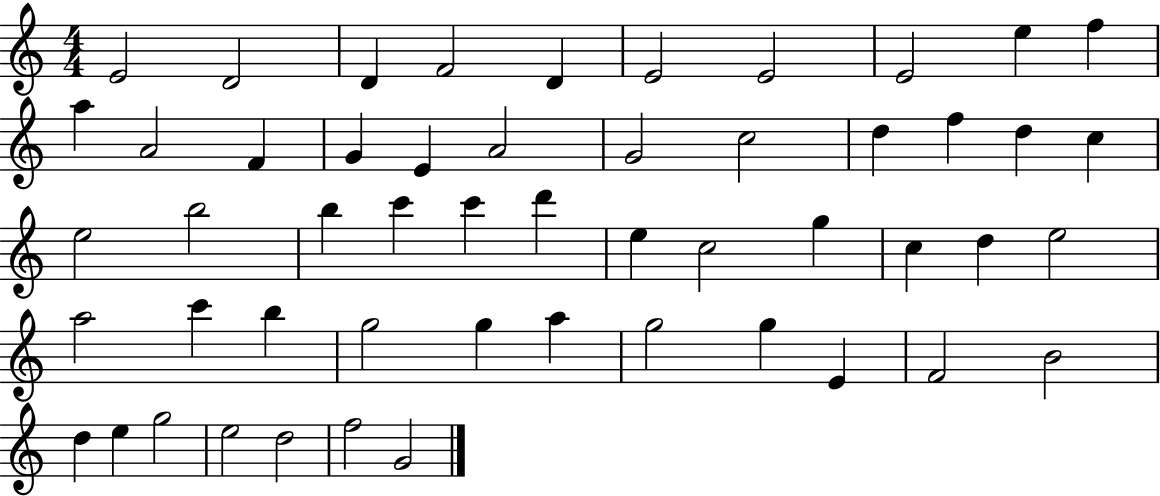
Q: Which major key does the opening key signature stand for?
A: C major